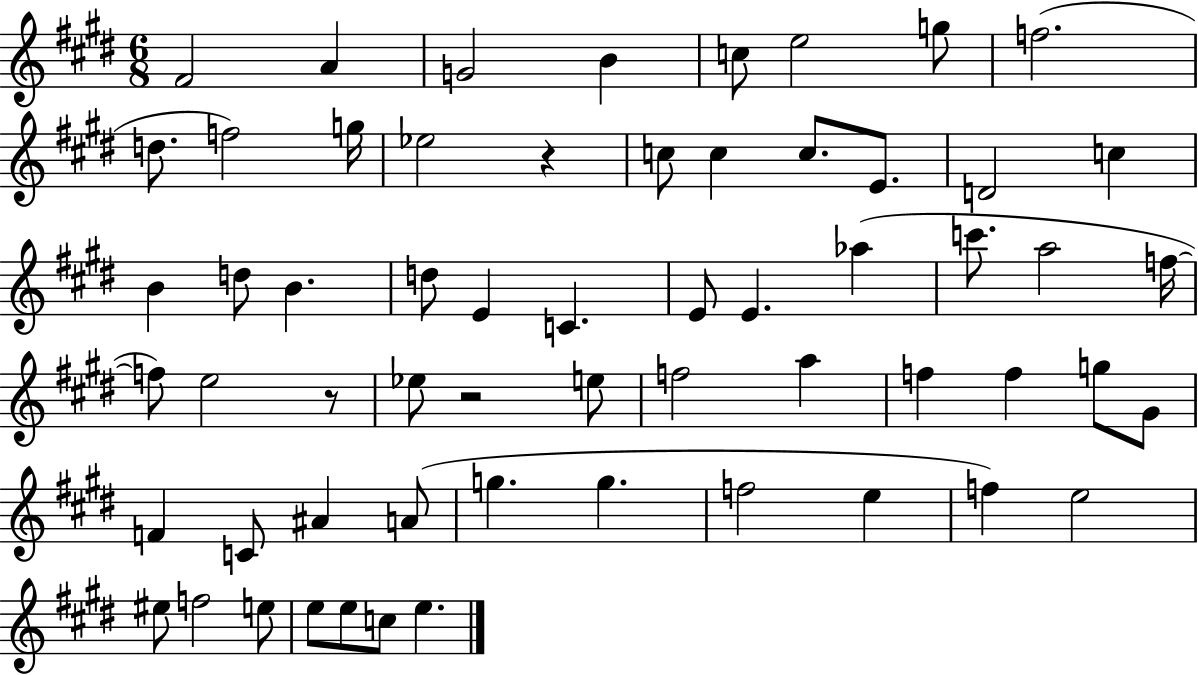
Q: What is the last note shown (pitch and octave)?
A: E5